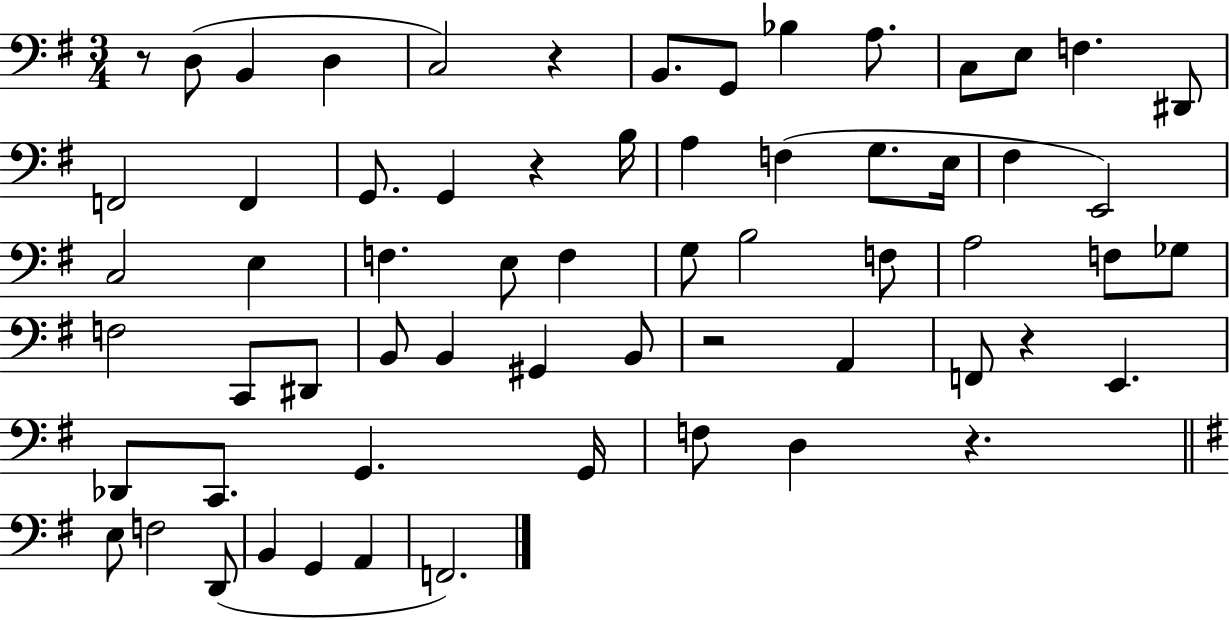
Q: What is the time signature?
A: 3/4